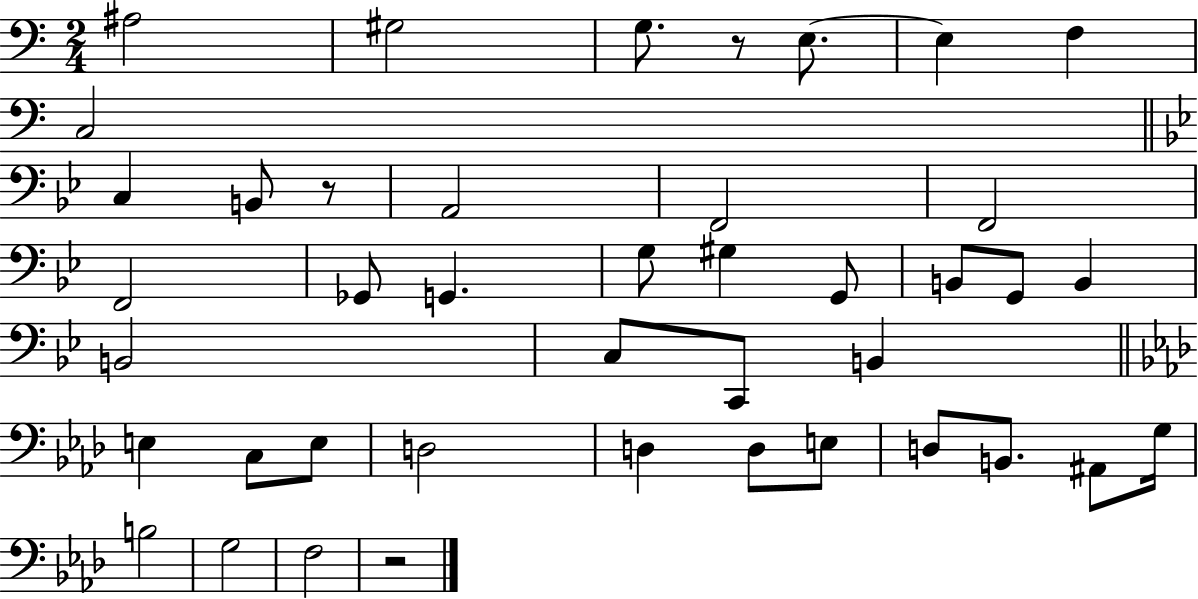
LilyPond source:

{
  \clef bass
  \numericTimeSignature
  \time 2/4
  \key c \major
  ais2 | gis2 | g8. r8 e8.~ | e4 f4 | \break c2 | \bar "||" \break \key bes \major c4 b,8 r8 | a,2 | f,2 | f,2 | \break f,2 | ges,8 g,4. | g8 gis4 g,8 | b,8 g,8 b,4 | \break b,2 | c8 c,8 b,4 | \bar "||" \break \key aes \major e4 c8 e8 | d2 | d4 d8 e8 | d8 b,8. ais,8 g16 | \break b2 | g2 | f2 | r2 | \break \bar "|."
}